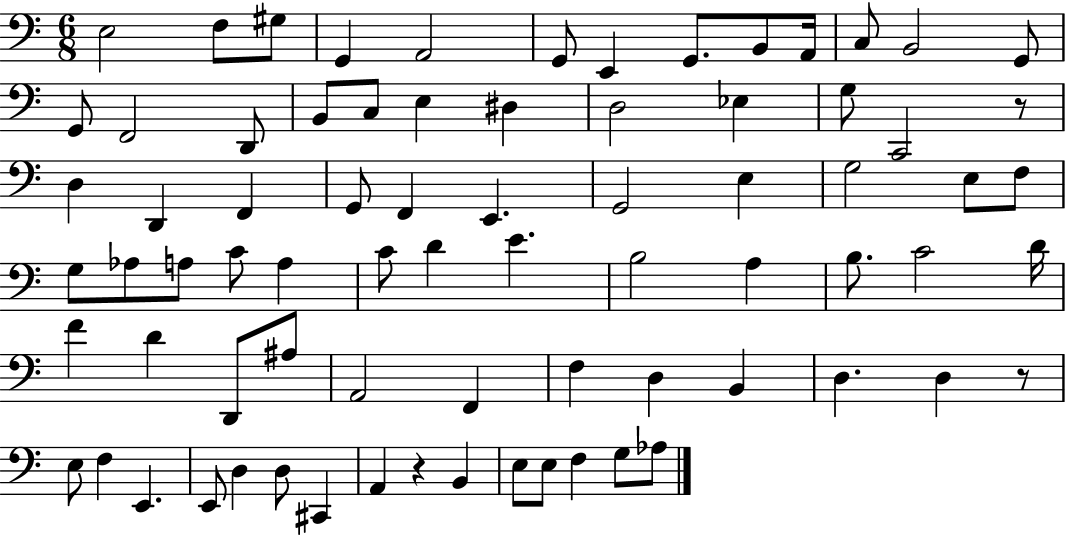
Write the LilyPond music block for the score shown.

{
  \clef bass
  \numericTimeSignature
  \time 6/8
  \key c \major
  e2 f8 gis8 | g,4 a,2 | g,8 e,4 g,8. b,8 a,16 | c8 b,2 g,8 | \break g,8 f,2 d,8 | b,8 c8 e4 dis4 | d2 ees4 | g8 c,2 r8 | \break d4 d,4 f,4 | g,8 f,4 e,4. | g,2 e4 | g2 e8 f8 | \break g8 aes8 a8 c'8 a4 | c'8 d'4 e'4. | b2 a4 | b8. c'2 d'16 | \break f'4 d'4 d,8 ais8 | a,2 f,4 | f4 d4 b,4 | d4. d4 r8 | \break e8 f4 e,4. | e,8 d4 d8 cis,4 | a,4 r4 b,4 | e8 e8 f4 g8 aes8 | \break \bar "|."
}